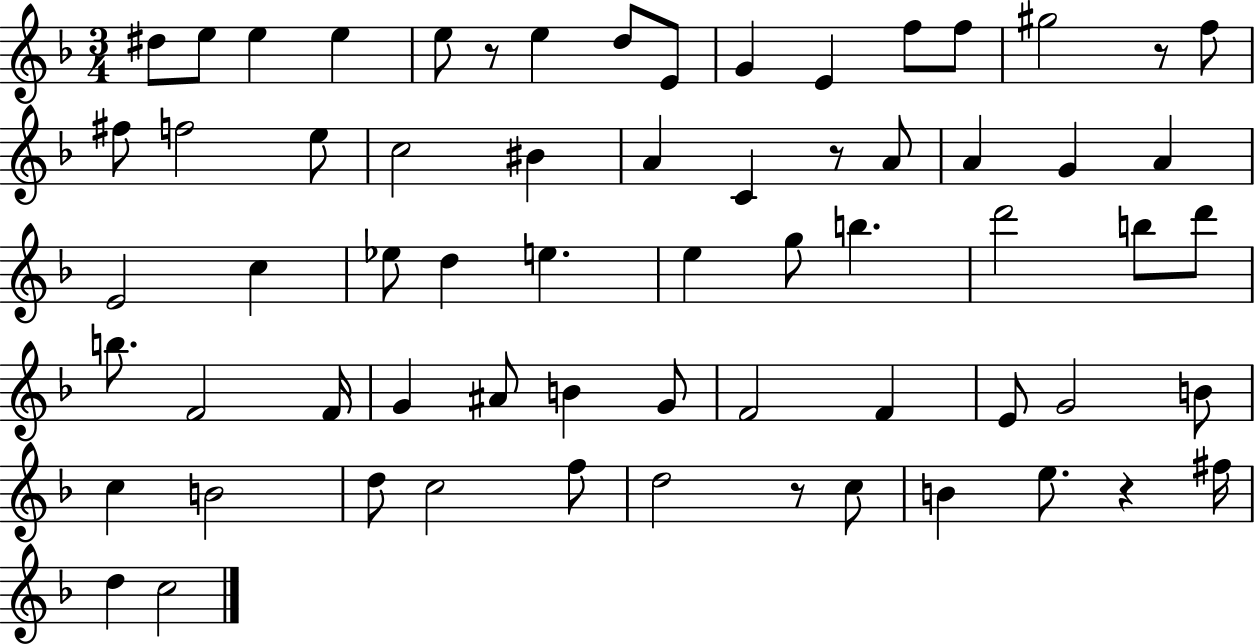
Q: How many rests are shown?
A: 5